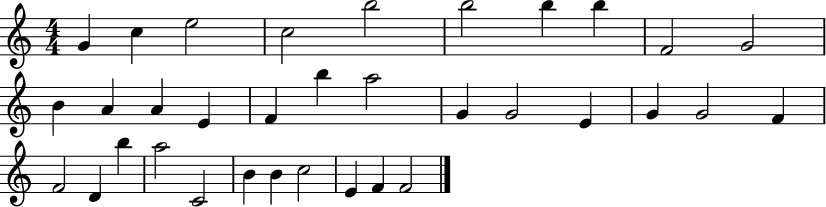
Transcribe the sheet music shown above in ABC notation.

X:1
T:
M:4/4
L:1/8
K:C
G2 c2 e4 | c4 b4 | b4 b2 b2 | F4 G4 |
B2 A2 A2 E2 | F2 b2 a4 | G2 G4 E2 | G2 G4 F2 |
F4 D2 b2 | a4 C4 | B2 B2 c4 | E2 F2 F4 |]